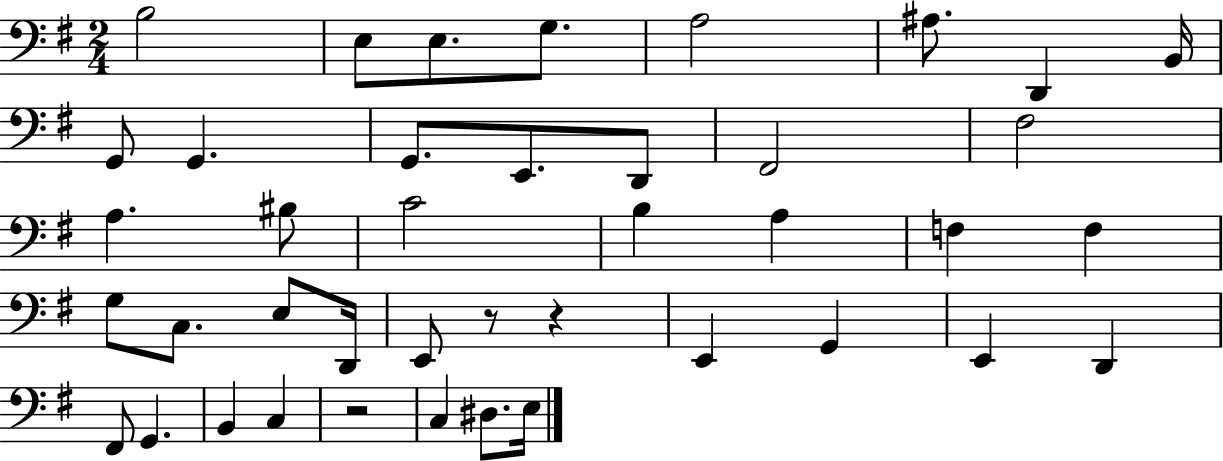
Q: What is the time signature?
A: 2/4